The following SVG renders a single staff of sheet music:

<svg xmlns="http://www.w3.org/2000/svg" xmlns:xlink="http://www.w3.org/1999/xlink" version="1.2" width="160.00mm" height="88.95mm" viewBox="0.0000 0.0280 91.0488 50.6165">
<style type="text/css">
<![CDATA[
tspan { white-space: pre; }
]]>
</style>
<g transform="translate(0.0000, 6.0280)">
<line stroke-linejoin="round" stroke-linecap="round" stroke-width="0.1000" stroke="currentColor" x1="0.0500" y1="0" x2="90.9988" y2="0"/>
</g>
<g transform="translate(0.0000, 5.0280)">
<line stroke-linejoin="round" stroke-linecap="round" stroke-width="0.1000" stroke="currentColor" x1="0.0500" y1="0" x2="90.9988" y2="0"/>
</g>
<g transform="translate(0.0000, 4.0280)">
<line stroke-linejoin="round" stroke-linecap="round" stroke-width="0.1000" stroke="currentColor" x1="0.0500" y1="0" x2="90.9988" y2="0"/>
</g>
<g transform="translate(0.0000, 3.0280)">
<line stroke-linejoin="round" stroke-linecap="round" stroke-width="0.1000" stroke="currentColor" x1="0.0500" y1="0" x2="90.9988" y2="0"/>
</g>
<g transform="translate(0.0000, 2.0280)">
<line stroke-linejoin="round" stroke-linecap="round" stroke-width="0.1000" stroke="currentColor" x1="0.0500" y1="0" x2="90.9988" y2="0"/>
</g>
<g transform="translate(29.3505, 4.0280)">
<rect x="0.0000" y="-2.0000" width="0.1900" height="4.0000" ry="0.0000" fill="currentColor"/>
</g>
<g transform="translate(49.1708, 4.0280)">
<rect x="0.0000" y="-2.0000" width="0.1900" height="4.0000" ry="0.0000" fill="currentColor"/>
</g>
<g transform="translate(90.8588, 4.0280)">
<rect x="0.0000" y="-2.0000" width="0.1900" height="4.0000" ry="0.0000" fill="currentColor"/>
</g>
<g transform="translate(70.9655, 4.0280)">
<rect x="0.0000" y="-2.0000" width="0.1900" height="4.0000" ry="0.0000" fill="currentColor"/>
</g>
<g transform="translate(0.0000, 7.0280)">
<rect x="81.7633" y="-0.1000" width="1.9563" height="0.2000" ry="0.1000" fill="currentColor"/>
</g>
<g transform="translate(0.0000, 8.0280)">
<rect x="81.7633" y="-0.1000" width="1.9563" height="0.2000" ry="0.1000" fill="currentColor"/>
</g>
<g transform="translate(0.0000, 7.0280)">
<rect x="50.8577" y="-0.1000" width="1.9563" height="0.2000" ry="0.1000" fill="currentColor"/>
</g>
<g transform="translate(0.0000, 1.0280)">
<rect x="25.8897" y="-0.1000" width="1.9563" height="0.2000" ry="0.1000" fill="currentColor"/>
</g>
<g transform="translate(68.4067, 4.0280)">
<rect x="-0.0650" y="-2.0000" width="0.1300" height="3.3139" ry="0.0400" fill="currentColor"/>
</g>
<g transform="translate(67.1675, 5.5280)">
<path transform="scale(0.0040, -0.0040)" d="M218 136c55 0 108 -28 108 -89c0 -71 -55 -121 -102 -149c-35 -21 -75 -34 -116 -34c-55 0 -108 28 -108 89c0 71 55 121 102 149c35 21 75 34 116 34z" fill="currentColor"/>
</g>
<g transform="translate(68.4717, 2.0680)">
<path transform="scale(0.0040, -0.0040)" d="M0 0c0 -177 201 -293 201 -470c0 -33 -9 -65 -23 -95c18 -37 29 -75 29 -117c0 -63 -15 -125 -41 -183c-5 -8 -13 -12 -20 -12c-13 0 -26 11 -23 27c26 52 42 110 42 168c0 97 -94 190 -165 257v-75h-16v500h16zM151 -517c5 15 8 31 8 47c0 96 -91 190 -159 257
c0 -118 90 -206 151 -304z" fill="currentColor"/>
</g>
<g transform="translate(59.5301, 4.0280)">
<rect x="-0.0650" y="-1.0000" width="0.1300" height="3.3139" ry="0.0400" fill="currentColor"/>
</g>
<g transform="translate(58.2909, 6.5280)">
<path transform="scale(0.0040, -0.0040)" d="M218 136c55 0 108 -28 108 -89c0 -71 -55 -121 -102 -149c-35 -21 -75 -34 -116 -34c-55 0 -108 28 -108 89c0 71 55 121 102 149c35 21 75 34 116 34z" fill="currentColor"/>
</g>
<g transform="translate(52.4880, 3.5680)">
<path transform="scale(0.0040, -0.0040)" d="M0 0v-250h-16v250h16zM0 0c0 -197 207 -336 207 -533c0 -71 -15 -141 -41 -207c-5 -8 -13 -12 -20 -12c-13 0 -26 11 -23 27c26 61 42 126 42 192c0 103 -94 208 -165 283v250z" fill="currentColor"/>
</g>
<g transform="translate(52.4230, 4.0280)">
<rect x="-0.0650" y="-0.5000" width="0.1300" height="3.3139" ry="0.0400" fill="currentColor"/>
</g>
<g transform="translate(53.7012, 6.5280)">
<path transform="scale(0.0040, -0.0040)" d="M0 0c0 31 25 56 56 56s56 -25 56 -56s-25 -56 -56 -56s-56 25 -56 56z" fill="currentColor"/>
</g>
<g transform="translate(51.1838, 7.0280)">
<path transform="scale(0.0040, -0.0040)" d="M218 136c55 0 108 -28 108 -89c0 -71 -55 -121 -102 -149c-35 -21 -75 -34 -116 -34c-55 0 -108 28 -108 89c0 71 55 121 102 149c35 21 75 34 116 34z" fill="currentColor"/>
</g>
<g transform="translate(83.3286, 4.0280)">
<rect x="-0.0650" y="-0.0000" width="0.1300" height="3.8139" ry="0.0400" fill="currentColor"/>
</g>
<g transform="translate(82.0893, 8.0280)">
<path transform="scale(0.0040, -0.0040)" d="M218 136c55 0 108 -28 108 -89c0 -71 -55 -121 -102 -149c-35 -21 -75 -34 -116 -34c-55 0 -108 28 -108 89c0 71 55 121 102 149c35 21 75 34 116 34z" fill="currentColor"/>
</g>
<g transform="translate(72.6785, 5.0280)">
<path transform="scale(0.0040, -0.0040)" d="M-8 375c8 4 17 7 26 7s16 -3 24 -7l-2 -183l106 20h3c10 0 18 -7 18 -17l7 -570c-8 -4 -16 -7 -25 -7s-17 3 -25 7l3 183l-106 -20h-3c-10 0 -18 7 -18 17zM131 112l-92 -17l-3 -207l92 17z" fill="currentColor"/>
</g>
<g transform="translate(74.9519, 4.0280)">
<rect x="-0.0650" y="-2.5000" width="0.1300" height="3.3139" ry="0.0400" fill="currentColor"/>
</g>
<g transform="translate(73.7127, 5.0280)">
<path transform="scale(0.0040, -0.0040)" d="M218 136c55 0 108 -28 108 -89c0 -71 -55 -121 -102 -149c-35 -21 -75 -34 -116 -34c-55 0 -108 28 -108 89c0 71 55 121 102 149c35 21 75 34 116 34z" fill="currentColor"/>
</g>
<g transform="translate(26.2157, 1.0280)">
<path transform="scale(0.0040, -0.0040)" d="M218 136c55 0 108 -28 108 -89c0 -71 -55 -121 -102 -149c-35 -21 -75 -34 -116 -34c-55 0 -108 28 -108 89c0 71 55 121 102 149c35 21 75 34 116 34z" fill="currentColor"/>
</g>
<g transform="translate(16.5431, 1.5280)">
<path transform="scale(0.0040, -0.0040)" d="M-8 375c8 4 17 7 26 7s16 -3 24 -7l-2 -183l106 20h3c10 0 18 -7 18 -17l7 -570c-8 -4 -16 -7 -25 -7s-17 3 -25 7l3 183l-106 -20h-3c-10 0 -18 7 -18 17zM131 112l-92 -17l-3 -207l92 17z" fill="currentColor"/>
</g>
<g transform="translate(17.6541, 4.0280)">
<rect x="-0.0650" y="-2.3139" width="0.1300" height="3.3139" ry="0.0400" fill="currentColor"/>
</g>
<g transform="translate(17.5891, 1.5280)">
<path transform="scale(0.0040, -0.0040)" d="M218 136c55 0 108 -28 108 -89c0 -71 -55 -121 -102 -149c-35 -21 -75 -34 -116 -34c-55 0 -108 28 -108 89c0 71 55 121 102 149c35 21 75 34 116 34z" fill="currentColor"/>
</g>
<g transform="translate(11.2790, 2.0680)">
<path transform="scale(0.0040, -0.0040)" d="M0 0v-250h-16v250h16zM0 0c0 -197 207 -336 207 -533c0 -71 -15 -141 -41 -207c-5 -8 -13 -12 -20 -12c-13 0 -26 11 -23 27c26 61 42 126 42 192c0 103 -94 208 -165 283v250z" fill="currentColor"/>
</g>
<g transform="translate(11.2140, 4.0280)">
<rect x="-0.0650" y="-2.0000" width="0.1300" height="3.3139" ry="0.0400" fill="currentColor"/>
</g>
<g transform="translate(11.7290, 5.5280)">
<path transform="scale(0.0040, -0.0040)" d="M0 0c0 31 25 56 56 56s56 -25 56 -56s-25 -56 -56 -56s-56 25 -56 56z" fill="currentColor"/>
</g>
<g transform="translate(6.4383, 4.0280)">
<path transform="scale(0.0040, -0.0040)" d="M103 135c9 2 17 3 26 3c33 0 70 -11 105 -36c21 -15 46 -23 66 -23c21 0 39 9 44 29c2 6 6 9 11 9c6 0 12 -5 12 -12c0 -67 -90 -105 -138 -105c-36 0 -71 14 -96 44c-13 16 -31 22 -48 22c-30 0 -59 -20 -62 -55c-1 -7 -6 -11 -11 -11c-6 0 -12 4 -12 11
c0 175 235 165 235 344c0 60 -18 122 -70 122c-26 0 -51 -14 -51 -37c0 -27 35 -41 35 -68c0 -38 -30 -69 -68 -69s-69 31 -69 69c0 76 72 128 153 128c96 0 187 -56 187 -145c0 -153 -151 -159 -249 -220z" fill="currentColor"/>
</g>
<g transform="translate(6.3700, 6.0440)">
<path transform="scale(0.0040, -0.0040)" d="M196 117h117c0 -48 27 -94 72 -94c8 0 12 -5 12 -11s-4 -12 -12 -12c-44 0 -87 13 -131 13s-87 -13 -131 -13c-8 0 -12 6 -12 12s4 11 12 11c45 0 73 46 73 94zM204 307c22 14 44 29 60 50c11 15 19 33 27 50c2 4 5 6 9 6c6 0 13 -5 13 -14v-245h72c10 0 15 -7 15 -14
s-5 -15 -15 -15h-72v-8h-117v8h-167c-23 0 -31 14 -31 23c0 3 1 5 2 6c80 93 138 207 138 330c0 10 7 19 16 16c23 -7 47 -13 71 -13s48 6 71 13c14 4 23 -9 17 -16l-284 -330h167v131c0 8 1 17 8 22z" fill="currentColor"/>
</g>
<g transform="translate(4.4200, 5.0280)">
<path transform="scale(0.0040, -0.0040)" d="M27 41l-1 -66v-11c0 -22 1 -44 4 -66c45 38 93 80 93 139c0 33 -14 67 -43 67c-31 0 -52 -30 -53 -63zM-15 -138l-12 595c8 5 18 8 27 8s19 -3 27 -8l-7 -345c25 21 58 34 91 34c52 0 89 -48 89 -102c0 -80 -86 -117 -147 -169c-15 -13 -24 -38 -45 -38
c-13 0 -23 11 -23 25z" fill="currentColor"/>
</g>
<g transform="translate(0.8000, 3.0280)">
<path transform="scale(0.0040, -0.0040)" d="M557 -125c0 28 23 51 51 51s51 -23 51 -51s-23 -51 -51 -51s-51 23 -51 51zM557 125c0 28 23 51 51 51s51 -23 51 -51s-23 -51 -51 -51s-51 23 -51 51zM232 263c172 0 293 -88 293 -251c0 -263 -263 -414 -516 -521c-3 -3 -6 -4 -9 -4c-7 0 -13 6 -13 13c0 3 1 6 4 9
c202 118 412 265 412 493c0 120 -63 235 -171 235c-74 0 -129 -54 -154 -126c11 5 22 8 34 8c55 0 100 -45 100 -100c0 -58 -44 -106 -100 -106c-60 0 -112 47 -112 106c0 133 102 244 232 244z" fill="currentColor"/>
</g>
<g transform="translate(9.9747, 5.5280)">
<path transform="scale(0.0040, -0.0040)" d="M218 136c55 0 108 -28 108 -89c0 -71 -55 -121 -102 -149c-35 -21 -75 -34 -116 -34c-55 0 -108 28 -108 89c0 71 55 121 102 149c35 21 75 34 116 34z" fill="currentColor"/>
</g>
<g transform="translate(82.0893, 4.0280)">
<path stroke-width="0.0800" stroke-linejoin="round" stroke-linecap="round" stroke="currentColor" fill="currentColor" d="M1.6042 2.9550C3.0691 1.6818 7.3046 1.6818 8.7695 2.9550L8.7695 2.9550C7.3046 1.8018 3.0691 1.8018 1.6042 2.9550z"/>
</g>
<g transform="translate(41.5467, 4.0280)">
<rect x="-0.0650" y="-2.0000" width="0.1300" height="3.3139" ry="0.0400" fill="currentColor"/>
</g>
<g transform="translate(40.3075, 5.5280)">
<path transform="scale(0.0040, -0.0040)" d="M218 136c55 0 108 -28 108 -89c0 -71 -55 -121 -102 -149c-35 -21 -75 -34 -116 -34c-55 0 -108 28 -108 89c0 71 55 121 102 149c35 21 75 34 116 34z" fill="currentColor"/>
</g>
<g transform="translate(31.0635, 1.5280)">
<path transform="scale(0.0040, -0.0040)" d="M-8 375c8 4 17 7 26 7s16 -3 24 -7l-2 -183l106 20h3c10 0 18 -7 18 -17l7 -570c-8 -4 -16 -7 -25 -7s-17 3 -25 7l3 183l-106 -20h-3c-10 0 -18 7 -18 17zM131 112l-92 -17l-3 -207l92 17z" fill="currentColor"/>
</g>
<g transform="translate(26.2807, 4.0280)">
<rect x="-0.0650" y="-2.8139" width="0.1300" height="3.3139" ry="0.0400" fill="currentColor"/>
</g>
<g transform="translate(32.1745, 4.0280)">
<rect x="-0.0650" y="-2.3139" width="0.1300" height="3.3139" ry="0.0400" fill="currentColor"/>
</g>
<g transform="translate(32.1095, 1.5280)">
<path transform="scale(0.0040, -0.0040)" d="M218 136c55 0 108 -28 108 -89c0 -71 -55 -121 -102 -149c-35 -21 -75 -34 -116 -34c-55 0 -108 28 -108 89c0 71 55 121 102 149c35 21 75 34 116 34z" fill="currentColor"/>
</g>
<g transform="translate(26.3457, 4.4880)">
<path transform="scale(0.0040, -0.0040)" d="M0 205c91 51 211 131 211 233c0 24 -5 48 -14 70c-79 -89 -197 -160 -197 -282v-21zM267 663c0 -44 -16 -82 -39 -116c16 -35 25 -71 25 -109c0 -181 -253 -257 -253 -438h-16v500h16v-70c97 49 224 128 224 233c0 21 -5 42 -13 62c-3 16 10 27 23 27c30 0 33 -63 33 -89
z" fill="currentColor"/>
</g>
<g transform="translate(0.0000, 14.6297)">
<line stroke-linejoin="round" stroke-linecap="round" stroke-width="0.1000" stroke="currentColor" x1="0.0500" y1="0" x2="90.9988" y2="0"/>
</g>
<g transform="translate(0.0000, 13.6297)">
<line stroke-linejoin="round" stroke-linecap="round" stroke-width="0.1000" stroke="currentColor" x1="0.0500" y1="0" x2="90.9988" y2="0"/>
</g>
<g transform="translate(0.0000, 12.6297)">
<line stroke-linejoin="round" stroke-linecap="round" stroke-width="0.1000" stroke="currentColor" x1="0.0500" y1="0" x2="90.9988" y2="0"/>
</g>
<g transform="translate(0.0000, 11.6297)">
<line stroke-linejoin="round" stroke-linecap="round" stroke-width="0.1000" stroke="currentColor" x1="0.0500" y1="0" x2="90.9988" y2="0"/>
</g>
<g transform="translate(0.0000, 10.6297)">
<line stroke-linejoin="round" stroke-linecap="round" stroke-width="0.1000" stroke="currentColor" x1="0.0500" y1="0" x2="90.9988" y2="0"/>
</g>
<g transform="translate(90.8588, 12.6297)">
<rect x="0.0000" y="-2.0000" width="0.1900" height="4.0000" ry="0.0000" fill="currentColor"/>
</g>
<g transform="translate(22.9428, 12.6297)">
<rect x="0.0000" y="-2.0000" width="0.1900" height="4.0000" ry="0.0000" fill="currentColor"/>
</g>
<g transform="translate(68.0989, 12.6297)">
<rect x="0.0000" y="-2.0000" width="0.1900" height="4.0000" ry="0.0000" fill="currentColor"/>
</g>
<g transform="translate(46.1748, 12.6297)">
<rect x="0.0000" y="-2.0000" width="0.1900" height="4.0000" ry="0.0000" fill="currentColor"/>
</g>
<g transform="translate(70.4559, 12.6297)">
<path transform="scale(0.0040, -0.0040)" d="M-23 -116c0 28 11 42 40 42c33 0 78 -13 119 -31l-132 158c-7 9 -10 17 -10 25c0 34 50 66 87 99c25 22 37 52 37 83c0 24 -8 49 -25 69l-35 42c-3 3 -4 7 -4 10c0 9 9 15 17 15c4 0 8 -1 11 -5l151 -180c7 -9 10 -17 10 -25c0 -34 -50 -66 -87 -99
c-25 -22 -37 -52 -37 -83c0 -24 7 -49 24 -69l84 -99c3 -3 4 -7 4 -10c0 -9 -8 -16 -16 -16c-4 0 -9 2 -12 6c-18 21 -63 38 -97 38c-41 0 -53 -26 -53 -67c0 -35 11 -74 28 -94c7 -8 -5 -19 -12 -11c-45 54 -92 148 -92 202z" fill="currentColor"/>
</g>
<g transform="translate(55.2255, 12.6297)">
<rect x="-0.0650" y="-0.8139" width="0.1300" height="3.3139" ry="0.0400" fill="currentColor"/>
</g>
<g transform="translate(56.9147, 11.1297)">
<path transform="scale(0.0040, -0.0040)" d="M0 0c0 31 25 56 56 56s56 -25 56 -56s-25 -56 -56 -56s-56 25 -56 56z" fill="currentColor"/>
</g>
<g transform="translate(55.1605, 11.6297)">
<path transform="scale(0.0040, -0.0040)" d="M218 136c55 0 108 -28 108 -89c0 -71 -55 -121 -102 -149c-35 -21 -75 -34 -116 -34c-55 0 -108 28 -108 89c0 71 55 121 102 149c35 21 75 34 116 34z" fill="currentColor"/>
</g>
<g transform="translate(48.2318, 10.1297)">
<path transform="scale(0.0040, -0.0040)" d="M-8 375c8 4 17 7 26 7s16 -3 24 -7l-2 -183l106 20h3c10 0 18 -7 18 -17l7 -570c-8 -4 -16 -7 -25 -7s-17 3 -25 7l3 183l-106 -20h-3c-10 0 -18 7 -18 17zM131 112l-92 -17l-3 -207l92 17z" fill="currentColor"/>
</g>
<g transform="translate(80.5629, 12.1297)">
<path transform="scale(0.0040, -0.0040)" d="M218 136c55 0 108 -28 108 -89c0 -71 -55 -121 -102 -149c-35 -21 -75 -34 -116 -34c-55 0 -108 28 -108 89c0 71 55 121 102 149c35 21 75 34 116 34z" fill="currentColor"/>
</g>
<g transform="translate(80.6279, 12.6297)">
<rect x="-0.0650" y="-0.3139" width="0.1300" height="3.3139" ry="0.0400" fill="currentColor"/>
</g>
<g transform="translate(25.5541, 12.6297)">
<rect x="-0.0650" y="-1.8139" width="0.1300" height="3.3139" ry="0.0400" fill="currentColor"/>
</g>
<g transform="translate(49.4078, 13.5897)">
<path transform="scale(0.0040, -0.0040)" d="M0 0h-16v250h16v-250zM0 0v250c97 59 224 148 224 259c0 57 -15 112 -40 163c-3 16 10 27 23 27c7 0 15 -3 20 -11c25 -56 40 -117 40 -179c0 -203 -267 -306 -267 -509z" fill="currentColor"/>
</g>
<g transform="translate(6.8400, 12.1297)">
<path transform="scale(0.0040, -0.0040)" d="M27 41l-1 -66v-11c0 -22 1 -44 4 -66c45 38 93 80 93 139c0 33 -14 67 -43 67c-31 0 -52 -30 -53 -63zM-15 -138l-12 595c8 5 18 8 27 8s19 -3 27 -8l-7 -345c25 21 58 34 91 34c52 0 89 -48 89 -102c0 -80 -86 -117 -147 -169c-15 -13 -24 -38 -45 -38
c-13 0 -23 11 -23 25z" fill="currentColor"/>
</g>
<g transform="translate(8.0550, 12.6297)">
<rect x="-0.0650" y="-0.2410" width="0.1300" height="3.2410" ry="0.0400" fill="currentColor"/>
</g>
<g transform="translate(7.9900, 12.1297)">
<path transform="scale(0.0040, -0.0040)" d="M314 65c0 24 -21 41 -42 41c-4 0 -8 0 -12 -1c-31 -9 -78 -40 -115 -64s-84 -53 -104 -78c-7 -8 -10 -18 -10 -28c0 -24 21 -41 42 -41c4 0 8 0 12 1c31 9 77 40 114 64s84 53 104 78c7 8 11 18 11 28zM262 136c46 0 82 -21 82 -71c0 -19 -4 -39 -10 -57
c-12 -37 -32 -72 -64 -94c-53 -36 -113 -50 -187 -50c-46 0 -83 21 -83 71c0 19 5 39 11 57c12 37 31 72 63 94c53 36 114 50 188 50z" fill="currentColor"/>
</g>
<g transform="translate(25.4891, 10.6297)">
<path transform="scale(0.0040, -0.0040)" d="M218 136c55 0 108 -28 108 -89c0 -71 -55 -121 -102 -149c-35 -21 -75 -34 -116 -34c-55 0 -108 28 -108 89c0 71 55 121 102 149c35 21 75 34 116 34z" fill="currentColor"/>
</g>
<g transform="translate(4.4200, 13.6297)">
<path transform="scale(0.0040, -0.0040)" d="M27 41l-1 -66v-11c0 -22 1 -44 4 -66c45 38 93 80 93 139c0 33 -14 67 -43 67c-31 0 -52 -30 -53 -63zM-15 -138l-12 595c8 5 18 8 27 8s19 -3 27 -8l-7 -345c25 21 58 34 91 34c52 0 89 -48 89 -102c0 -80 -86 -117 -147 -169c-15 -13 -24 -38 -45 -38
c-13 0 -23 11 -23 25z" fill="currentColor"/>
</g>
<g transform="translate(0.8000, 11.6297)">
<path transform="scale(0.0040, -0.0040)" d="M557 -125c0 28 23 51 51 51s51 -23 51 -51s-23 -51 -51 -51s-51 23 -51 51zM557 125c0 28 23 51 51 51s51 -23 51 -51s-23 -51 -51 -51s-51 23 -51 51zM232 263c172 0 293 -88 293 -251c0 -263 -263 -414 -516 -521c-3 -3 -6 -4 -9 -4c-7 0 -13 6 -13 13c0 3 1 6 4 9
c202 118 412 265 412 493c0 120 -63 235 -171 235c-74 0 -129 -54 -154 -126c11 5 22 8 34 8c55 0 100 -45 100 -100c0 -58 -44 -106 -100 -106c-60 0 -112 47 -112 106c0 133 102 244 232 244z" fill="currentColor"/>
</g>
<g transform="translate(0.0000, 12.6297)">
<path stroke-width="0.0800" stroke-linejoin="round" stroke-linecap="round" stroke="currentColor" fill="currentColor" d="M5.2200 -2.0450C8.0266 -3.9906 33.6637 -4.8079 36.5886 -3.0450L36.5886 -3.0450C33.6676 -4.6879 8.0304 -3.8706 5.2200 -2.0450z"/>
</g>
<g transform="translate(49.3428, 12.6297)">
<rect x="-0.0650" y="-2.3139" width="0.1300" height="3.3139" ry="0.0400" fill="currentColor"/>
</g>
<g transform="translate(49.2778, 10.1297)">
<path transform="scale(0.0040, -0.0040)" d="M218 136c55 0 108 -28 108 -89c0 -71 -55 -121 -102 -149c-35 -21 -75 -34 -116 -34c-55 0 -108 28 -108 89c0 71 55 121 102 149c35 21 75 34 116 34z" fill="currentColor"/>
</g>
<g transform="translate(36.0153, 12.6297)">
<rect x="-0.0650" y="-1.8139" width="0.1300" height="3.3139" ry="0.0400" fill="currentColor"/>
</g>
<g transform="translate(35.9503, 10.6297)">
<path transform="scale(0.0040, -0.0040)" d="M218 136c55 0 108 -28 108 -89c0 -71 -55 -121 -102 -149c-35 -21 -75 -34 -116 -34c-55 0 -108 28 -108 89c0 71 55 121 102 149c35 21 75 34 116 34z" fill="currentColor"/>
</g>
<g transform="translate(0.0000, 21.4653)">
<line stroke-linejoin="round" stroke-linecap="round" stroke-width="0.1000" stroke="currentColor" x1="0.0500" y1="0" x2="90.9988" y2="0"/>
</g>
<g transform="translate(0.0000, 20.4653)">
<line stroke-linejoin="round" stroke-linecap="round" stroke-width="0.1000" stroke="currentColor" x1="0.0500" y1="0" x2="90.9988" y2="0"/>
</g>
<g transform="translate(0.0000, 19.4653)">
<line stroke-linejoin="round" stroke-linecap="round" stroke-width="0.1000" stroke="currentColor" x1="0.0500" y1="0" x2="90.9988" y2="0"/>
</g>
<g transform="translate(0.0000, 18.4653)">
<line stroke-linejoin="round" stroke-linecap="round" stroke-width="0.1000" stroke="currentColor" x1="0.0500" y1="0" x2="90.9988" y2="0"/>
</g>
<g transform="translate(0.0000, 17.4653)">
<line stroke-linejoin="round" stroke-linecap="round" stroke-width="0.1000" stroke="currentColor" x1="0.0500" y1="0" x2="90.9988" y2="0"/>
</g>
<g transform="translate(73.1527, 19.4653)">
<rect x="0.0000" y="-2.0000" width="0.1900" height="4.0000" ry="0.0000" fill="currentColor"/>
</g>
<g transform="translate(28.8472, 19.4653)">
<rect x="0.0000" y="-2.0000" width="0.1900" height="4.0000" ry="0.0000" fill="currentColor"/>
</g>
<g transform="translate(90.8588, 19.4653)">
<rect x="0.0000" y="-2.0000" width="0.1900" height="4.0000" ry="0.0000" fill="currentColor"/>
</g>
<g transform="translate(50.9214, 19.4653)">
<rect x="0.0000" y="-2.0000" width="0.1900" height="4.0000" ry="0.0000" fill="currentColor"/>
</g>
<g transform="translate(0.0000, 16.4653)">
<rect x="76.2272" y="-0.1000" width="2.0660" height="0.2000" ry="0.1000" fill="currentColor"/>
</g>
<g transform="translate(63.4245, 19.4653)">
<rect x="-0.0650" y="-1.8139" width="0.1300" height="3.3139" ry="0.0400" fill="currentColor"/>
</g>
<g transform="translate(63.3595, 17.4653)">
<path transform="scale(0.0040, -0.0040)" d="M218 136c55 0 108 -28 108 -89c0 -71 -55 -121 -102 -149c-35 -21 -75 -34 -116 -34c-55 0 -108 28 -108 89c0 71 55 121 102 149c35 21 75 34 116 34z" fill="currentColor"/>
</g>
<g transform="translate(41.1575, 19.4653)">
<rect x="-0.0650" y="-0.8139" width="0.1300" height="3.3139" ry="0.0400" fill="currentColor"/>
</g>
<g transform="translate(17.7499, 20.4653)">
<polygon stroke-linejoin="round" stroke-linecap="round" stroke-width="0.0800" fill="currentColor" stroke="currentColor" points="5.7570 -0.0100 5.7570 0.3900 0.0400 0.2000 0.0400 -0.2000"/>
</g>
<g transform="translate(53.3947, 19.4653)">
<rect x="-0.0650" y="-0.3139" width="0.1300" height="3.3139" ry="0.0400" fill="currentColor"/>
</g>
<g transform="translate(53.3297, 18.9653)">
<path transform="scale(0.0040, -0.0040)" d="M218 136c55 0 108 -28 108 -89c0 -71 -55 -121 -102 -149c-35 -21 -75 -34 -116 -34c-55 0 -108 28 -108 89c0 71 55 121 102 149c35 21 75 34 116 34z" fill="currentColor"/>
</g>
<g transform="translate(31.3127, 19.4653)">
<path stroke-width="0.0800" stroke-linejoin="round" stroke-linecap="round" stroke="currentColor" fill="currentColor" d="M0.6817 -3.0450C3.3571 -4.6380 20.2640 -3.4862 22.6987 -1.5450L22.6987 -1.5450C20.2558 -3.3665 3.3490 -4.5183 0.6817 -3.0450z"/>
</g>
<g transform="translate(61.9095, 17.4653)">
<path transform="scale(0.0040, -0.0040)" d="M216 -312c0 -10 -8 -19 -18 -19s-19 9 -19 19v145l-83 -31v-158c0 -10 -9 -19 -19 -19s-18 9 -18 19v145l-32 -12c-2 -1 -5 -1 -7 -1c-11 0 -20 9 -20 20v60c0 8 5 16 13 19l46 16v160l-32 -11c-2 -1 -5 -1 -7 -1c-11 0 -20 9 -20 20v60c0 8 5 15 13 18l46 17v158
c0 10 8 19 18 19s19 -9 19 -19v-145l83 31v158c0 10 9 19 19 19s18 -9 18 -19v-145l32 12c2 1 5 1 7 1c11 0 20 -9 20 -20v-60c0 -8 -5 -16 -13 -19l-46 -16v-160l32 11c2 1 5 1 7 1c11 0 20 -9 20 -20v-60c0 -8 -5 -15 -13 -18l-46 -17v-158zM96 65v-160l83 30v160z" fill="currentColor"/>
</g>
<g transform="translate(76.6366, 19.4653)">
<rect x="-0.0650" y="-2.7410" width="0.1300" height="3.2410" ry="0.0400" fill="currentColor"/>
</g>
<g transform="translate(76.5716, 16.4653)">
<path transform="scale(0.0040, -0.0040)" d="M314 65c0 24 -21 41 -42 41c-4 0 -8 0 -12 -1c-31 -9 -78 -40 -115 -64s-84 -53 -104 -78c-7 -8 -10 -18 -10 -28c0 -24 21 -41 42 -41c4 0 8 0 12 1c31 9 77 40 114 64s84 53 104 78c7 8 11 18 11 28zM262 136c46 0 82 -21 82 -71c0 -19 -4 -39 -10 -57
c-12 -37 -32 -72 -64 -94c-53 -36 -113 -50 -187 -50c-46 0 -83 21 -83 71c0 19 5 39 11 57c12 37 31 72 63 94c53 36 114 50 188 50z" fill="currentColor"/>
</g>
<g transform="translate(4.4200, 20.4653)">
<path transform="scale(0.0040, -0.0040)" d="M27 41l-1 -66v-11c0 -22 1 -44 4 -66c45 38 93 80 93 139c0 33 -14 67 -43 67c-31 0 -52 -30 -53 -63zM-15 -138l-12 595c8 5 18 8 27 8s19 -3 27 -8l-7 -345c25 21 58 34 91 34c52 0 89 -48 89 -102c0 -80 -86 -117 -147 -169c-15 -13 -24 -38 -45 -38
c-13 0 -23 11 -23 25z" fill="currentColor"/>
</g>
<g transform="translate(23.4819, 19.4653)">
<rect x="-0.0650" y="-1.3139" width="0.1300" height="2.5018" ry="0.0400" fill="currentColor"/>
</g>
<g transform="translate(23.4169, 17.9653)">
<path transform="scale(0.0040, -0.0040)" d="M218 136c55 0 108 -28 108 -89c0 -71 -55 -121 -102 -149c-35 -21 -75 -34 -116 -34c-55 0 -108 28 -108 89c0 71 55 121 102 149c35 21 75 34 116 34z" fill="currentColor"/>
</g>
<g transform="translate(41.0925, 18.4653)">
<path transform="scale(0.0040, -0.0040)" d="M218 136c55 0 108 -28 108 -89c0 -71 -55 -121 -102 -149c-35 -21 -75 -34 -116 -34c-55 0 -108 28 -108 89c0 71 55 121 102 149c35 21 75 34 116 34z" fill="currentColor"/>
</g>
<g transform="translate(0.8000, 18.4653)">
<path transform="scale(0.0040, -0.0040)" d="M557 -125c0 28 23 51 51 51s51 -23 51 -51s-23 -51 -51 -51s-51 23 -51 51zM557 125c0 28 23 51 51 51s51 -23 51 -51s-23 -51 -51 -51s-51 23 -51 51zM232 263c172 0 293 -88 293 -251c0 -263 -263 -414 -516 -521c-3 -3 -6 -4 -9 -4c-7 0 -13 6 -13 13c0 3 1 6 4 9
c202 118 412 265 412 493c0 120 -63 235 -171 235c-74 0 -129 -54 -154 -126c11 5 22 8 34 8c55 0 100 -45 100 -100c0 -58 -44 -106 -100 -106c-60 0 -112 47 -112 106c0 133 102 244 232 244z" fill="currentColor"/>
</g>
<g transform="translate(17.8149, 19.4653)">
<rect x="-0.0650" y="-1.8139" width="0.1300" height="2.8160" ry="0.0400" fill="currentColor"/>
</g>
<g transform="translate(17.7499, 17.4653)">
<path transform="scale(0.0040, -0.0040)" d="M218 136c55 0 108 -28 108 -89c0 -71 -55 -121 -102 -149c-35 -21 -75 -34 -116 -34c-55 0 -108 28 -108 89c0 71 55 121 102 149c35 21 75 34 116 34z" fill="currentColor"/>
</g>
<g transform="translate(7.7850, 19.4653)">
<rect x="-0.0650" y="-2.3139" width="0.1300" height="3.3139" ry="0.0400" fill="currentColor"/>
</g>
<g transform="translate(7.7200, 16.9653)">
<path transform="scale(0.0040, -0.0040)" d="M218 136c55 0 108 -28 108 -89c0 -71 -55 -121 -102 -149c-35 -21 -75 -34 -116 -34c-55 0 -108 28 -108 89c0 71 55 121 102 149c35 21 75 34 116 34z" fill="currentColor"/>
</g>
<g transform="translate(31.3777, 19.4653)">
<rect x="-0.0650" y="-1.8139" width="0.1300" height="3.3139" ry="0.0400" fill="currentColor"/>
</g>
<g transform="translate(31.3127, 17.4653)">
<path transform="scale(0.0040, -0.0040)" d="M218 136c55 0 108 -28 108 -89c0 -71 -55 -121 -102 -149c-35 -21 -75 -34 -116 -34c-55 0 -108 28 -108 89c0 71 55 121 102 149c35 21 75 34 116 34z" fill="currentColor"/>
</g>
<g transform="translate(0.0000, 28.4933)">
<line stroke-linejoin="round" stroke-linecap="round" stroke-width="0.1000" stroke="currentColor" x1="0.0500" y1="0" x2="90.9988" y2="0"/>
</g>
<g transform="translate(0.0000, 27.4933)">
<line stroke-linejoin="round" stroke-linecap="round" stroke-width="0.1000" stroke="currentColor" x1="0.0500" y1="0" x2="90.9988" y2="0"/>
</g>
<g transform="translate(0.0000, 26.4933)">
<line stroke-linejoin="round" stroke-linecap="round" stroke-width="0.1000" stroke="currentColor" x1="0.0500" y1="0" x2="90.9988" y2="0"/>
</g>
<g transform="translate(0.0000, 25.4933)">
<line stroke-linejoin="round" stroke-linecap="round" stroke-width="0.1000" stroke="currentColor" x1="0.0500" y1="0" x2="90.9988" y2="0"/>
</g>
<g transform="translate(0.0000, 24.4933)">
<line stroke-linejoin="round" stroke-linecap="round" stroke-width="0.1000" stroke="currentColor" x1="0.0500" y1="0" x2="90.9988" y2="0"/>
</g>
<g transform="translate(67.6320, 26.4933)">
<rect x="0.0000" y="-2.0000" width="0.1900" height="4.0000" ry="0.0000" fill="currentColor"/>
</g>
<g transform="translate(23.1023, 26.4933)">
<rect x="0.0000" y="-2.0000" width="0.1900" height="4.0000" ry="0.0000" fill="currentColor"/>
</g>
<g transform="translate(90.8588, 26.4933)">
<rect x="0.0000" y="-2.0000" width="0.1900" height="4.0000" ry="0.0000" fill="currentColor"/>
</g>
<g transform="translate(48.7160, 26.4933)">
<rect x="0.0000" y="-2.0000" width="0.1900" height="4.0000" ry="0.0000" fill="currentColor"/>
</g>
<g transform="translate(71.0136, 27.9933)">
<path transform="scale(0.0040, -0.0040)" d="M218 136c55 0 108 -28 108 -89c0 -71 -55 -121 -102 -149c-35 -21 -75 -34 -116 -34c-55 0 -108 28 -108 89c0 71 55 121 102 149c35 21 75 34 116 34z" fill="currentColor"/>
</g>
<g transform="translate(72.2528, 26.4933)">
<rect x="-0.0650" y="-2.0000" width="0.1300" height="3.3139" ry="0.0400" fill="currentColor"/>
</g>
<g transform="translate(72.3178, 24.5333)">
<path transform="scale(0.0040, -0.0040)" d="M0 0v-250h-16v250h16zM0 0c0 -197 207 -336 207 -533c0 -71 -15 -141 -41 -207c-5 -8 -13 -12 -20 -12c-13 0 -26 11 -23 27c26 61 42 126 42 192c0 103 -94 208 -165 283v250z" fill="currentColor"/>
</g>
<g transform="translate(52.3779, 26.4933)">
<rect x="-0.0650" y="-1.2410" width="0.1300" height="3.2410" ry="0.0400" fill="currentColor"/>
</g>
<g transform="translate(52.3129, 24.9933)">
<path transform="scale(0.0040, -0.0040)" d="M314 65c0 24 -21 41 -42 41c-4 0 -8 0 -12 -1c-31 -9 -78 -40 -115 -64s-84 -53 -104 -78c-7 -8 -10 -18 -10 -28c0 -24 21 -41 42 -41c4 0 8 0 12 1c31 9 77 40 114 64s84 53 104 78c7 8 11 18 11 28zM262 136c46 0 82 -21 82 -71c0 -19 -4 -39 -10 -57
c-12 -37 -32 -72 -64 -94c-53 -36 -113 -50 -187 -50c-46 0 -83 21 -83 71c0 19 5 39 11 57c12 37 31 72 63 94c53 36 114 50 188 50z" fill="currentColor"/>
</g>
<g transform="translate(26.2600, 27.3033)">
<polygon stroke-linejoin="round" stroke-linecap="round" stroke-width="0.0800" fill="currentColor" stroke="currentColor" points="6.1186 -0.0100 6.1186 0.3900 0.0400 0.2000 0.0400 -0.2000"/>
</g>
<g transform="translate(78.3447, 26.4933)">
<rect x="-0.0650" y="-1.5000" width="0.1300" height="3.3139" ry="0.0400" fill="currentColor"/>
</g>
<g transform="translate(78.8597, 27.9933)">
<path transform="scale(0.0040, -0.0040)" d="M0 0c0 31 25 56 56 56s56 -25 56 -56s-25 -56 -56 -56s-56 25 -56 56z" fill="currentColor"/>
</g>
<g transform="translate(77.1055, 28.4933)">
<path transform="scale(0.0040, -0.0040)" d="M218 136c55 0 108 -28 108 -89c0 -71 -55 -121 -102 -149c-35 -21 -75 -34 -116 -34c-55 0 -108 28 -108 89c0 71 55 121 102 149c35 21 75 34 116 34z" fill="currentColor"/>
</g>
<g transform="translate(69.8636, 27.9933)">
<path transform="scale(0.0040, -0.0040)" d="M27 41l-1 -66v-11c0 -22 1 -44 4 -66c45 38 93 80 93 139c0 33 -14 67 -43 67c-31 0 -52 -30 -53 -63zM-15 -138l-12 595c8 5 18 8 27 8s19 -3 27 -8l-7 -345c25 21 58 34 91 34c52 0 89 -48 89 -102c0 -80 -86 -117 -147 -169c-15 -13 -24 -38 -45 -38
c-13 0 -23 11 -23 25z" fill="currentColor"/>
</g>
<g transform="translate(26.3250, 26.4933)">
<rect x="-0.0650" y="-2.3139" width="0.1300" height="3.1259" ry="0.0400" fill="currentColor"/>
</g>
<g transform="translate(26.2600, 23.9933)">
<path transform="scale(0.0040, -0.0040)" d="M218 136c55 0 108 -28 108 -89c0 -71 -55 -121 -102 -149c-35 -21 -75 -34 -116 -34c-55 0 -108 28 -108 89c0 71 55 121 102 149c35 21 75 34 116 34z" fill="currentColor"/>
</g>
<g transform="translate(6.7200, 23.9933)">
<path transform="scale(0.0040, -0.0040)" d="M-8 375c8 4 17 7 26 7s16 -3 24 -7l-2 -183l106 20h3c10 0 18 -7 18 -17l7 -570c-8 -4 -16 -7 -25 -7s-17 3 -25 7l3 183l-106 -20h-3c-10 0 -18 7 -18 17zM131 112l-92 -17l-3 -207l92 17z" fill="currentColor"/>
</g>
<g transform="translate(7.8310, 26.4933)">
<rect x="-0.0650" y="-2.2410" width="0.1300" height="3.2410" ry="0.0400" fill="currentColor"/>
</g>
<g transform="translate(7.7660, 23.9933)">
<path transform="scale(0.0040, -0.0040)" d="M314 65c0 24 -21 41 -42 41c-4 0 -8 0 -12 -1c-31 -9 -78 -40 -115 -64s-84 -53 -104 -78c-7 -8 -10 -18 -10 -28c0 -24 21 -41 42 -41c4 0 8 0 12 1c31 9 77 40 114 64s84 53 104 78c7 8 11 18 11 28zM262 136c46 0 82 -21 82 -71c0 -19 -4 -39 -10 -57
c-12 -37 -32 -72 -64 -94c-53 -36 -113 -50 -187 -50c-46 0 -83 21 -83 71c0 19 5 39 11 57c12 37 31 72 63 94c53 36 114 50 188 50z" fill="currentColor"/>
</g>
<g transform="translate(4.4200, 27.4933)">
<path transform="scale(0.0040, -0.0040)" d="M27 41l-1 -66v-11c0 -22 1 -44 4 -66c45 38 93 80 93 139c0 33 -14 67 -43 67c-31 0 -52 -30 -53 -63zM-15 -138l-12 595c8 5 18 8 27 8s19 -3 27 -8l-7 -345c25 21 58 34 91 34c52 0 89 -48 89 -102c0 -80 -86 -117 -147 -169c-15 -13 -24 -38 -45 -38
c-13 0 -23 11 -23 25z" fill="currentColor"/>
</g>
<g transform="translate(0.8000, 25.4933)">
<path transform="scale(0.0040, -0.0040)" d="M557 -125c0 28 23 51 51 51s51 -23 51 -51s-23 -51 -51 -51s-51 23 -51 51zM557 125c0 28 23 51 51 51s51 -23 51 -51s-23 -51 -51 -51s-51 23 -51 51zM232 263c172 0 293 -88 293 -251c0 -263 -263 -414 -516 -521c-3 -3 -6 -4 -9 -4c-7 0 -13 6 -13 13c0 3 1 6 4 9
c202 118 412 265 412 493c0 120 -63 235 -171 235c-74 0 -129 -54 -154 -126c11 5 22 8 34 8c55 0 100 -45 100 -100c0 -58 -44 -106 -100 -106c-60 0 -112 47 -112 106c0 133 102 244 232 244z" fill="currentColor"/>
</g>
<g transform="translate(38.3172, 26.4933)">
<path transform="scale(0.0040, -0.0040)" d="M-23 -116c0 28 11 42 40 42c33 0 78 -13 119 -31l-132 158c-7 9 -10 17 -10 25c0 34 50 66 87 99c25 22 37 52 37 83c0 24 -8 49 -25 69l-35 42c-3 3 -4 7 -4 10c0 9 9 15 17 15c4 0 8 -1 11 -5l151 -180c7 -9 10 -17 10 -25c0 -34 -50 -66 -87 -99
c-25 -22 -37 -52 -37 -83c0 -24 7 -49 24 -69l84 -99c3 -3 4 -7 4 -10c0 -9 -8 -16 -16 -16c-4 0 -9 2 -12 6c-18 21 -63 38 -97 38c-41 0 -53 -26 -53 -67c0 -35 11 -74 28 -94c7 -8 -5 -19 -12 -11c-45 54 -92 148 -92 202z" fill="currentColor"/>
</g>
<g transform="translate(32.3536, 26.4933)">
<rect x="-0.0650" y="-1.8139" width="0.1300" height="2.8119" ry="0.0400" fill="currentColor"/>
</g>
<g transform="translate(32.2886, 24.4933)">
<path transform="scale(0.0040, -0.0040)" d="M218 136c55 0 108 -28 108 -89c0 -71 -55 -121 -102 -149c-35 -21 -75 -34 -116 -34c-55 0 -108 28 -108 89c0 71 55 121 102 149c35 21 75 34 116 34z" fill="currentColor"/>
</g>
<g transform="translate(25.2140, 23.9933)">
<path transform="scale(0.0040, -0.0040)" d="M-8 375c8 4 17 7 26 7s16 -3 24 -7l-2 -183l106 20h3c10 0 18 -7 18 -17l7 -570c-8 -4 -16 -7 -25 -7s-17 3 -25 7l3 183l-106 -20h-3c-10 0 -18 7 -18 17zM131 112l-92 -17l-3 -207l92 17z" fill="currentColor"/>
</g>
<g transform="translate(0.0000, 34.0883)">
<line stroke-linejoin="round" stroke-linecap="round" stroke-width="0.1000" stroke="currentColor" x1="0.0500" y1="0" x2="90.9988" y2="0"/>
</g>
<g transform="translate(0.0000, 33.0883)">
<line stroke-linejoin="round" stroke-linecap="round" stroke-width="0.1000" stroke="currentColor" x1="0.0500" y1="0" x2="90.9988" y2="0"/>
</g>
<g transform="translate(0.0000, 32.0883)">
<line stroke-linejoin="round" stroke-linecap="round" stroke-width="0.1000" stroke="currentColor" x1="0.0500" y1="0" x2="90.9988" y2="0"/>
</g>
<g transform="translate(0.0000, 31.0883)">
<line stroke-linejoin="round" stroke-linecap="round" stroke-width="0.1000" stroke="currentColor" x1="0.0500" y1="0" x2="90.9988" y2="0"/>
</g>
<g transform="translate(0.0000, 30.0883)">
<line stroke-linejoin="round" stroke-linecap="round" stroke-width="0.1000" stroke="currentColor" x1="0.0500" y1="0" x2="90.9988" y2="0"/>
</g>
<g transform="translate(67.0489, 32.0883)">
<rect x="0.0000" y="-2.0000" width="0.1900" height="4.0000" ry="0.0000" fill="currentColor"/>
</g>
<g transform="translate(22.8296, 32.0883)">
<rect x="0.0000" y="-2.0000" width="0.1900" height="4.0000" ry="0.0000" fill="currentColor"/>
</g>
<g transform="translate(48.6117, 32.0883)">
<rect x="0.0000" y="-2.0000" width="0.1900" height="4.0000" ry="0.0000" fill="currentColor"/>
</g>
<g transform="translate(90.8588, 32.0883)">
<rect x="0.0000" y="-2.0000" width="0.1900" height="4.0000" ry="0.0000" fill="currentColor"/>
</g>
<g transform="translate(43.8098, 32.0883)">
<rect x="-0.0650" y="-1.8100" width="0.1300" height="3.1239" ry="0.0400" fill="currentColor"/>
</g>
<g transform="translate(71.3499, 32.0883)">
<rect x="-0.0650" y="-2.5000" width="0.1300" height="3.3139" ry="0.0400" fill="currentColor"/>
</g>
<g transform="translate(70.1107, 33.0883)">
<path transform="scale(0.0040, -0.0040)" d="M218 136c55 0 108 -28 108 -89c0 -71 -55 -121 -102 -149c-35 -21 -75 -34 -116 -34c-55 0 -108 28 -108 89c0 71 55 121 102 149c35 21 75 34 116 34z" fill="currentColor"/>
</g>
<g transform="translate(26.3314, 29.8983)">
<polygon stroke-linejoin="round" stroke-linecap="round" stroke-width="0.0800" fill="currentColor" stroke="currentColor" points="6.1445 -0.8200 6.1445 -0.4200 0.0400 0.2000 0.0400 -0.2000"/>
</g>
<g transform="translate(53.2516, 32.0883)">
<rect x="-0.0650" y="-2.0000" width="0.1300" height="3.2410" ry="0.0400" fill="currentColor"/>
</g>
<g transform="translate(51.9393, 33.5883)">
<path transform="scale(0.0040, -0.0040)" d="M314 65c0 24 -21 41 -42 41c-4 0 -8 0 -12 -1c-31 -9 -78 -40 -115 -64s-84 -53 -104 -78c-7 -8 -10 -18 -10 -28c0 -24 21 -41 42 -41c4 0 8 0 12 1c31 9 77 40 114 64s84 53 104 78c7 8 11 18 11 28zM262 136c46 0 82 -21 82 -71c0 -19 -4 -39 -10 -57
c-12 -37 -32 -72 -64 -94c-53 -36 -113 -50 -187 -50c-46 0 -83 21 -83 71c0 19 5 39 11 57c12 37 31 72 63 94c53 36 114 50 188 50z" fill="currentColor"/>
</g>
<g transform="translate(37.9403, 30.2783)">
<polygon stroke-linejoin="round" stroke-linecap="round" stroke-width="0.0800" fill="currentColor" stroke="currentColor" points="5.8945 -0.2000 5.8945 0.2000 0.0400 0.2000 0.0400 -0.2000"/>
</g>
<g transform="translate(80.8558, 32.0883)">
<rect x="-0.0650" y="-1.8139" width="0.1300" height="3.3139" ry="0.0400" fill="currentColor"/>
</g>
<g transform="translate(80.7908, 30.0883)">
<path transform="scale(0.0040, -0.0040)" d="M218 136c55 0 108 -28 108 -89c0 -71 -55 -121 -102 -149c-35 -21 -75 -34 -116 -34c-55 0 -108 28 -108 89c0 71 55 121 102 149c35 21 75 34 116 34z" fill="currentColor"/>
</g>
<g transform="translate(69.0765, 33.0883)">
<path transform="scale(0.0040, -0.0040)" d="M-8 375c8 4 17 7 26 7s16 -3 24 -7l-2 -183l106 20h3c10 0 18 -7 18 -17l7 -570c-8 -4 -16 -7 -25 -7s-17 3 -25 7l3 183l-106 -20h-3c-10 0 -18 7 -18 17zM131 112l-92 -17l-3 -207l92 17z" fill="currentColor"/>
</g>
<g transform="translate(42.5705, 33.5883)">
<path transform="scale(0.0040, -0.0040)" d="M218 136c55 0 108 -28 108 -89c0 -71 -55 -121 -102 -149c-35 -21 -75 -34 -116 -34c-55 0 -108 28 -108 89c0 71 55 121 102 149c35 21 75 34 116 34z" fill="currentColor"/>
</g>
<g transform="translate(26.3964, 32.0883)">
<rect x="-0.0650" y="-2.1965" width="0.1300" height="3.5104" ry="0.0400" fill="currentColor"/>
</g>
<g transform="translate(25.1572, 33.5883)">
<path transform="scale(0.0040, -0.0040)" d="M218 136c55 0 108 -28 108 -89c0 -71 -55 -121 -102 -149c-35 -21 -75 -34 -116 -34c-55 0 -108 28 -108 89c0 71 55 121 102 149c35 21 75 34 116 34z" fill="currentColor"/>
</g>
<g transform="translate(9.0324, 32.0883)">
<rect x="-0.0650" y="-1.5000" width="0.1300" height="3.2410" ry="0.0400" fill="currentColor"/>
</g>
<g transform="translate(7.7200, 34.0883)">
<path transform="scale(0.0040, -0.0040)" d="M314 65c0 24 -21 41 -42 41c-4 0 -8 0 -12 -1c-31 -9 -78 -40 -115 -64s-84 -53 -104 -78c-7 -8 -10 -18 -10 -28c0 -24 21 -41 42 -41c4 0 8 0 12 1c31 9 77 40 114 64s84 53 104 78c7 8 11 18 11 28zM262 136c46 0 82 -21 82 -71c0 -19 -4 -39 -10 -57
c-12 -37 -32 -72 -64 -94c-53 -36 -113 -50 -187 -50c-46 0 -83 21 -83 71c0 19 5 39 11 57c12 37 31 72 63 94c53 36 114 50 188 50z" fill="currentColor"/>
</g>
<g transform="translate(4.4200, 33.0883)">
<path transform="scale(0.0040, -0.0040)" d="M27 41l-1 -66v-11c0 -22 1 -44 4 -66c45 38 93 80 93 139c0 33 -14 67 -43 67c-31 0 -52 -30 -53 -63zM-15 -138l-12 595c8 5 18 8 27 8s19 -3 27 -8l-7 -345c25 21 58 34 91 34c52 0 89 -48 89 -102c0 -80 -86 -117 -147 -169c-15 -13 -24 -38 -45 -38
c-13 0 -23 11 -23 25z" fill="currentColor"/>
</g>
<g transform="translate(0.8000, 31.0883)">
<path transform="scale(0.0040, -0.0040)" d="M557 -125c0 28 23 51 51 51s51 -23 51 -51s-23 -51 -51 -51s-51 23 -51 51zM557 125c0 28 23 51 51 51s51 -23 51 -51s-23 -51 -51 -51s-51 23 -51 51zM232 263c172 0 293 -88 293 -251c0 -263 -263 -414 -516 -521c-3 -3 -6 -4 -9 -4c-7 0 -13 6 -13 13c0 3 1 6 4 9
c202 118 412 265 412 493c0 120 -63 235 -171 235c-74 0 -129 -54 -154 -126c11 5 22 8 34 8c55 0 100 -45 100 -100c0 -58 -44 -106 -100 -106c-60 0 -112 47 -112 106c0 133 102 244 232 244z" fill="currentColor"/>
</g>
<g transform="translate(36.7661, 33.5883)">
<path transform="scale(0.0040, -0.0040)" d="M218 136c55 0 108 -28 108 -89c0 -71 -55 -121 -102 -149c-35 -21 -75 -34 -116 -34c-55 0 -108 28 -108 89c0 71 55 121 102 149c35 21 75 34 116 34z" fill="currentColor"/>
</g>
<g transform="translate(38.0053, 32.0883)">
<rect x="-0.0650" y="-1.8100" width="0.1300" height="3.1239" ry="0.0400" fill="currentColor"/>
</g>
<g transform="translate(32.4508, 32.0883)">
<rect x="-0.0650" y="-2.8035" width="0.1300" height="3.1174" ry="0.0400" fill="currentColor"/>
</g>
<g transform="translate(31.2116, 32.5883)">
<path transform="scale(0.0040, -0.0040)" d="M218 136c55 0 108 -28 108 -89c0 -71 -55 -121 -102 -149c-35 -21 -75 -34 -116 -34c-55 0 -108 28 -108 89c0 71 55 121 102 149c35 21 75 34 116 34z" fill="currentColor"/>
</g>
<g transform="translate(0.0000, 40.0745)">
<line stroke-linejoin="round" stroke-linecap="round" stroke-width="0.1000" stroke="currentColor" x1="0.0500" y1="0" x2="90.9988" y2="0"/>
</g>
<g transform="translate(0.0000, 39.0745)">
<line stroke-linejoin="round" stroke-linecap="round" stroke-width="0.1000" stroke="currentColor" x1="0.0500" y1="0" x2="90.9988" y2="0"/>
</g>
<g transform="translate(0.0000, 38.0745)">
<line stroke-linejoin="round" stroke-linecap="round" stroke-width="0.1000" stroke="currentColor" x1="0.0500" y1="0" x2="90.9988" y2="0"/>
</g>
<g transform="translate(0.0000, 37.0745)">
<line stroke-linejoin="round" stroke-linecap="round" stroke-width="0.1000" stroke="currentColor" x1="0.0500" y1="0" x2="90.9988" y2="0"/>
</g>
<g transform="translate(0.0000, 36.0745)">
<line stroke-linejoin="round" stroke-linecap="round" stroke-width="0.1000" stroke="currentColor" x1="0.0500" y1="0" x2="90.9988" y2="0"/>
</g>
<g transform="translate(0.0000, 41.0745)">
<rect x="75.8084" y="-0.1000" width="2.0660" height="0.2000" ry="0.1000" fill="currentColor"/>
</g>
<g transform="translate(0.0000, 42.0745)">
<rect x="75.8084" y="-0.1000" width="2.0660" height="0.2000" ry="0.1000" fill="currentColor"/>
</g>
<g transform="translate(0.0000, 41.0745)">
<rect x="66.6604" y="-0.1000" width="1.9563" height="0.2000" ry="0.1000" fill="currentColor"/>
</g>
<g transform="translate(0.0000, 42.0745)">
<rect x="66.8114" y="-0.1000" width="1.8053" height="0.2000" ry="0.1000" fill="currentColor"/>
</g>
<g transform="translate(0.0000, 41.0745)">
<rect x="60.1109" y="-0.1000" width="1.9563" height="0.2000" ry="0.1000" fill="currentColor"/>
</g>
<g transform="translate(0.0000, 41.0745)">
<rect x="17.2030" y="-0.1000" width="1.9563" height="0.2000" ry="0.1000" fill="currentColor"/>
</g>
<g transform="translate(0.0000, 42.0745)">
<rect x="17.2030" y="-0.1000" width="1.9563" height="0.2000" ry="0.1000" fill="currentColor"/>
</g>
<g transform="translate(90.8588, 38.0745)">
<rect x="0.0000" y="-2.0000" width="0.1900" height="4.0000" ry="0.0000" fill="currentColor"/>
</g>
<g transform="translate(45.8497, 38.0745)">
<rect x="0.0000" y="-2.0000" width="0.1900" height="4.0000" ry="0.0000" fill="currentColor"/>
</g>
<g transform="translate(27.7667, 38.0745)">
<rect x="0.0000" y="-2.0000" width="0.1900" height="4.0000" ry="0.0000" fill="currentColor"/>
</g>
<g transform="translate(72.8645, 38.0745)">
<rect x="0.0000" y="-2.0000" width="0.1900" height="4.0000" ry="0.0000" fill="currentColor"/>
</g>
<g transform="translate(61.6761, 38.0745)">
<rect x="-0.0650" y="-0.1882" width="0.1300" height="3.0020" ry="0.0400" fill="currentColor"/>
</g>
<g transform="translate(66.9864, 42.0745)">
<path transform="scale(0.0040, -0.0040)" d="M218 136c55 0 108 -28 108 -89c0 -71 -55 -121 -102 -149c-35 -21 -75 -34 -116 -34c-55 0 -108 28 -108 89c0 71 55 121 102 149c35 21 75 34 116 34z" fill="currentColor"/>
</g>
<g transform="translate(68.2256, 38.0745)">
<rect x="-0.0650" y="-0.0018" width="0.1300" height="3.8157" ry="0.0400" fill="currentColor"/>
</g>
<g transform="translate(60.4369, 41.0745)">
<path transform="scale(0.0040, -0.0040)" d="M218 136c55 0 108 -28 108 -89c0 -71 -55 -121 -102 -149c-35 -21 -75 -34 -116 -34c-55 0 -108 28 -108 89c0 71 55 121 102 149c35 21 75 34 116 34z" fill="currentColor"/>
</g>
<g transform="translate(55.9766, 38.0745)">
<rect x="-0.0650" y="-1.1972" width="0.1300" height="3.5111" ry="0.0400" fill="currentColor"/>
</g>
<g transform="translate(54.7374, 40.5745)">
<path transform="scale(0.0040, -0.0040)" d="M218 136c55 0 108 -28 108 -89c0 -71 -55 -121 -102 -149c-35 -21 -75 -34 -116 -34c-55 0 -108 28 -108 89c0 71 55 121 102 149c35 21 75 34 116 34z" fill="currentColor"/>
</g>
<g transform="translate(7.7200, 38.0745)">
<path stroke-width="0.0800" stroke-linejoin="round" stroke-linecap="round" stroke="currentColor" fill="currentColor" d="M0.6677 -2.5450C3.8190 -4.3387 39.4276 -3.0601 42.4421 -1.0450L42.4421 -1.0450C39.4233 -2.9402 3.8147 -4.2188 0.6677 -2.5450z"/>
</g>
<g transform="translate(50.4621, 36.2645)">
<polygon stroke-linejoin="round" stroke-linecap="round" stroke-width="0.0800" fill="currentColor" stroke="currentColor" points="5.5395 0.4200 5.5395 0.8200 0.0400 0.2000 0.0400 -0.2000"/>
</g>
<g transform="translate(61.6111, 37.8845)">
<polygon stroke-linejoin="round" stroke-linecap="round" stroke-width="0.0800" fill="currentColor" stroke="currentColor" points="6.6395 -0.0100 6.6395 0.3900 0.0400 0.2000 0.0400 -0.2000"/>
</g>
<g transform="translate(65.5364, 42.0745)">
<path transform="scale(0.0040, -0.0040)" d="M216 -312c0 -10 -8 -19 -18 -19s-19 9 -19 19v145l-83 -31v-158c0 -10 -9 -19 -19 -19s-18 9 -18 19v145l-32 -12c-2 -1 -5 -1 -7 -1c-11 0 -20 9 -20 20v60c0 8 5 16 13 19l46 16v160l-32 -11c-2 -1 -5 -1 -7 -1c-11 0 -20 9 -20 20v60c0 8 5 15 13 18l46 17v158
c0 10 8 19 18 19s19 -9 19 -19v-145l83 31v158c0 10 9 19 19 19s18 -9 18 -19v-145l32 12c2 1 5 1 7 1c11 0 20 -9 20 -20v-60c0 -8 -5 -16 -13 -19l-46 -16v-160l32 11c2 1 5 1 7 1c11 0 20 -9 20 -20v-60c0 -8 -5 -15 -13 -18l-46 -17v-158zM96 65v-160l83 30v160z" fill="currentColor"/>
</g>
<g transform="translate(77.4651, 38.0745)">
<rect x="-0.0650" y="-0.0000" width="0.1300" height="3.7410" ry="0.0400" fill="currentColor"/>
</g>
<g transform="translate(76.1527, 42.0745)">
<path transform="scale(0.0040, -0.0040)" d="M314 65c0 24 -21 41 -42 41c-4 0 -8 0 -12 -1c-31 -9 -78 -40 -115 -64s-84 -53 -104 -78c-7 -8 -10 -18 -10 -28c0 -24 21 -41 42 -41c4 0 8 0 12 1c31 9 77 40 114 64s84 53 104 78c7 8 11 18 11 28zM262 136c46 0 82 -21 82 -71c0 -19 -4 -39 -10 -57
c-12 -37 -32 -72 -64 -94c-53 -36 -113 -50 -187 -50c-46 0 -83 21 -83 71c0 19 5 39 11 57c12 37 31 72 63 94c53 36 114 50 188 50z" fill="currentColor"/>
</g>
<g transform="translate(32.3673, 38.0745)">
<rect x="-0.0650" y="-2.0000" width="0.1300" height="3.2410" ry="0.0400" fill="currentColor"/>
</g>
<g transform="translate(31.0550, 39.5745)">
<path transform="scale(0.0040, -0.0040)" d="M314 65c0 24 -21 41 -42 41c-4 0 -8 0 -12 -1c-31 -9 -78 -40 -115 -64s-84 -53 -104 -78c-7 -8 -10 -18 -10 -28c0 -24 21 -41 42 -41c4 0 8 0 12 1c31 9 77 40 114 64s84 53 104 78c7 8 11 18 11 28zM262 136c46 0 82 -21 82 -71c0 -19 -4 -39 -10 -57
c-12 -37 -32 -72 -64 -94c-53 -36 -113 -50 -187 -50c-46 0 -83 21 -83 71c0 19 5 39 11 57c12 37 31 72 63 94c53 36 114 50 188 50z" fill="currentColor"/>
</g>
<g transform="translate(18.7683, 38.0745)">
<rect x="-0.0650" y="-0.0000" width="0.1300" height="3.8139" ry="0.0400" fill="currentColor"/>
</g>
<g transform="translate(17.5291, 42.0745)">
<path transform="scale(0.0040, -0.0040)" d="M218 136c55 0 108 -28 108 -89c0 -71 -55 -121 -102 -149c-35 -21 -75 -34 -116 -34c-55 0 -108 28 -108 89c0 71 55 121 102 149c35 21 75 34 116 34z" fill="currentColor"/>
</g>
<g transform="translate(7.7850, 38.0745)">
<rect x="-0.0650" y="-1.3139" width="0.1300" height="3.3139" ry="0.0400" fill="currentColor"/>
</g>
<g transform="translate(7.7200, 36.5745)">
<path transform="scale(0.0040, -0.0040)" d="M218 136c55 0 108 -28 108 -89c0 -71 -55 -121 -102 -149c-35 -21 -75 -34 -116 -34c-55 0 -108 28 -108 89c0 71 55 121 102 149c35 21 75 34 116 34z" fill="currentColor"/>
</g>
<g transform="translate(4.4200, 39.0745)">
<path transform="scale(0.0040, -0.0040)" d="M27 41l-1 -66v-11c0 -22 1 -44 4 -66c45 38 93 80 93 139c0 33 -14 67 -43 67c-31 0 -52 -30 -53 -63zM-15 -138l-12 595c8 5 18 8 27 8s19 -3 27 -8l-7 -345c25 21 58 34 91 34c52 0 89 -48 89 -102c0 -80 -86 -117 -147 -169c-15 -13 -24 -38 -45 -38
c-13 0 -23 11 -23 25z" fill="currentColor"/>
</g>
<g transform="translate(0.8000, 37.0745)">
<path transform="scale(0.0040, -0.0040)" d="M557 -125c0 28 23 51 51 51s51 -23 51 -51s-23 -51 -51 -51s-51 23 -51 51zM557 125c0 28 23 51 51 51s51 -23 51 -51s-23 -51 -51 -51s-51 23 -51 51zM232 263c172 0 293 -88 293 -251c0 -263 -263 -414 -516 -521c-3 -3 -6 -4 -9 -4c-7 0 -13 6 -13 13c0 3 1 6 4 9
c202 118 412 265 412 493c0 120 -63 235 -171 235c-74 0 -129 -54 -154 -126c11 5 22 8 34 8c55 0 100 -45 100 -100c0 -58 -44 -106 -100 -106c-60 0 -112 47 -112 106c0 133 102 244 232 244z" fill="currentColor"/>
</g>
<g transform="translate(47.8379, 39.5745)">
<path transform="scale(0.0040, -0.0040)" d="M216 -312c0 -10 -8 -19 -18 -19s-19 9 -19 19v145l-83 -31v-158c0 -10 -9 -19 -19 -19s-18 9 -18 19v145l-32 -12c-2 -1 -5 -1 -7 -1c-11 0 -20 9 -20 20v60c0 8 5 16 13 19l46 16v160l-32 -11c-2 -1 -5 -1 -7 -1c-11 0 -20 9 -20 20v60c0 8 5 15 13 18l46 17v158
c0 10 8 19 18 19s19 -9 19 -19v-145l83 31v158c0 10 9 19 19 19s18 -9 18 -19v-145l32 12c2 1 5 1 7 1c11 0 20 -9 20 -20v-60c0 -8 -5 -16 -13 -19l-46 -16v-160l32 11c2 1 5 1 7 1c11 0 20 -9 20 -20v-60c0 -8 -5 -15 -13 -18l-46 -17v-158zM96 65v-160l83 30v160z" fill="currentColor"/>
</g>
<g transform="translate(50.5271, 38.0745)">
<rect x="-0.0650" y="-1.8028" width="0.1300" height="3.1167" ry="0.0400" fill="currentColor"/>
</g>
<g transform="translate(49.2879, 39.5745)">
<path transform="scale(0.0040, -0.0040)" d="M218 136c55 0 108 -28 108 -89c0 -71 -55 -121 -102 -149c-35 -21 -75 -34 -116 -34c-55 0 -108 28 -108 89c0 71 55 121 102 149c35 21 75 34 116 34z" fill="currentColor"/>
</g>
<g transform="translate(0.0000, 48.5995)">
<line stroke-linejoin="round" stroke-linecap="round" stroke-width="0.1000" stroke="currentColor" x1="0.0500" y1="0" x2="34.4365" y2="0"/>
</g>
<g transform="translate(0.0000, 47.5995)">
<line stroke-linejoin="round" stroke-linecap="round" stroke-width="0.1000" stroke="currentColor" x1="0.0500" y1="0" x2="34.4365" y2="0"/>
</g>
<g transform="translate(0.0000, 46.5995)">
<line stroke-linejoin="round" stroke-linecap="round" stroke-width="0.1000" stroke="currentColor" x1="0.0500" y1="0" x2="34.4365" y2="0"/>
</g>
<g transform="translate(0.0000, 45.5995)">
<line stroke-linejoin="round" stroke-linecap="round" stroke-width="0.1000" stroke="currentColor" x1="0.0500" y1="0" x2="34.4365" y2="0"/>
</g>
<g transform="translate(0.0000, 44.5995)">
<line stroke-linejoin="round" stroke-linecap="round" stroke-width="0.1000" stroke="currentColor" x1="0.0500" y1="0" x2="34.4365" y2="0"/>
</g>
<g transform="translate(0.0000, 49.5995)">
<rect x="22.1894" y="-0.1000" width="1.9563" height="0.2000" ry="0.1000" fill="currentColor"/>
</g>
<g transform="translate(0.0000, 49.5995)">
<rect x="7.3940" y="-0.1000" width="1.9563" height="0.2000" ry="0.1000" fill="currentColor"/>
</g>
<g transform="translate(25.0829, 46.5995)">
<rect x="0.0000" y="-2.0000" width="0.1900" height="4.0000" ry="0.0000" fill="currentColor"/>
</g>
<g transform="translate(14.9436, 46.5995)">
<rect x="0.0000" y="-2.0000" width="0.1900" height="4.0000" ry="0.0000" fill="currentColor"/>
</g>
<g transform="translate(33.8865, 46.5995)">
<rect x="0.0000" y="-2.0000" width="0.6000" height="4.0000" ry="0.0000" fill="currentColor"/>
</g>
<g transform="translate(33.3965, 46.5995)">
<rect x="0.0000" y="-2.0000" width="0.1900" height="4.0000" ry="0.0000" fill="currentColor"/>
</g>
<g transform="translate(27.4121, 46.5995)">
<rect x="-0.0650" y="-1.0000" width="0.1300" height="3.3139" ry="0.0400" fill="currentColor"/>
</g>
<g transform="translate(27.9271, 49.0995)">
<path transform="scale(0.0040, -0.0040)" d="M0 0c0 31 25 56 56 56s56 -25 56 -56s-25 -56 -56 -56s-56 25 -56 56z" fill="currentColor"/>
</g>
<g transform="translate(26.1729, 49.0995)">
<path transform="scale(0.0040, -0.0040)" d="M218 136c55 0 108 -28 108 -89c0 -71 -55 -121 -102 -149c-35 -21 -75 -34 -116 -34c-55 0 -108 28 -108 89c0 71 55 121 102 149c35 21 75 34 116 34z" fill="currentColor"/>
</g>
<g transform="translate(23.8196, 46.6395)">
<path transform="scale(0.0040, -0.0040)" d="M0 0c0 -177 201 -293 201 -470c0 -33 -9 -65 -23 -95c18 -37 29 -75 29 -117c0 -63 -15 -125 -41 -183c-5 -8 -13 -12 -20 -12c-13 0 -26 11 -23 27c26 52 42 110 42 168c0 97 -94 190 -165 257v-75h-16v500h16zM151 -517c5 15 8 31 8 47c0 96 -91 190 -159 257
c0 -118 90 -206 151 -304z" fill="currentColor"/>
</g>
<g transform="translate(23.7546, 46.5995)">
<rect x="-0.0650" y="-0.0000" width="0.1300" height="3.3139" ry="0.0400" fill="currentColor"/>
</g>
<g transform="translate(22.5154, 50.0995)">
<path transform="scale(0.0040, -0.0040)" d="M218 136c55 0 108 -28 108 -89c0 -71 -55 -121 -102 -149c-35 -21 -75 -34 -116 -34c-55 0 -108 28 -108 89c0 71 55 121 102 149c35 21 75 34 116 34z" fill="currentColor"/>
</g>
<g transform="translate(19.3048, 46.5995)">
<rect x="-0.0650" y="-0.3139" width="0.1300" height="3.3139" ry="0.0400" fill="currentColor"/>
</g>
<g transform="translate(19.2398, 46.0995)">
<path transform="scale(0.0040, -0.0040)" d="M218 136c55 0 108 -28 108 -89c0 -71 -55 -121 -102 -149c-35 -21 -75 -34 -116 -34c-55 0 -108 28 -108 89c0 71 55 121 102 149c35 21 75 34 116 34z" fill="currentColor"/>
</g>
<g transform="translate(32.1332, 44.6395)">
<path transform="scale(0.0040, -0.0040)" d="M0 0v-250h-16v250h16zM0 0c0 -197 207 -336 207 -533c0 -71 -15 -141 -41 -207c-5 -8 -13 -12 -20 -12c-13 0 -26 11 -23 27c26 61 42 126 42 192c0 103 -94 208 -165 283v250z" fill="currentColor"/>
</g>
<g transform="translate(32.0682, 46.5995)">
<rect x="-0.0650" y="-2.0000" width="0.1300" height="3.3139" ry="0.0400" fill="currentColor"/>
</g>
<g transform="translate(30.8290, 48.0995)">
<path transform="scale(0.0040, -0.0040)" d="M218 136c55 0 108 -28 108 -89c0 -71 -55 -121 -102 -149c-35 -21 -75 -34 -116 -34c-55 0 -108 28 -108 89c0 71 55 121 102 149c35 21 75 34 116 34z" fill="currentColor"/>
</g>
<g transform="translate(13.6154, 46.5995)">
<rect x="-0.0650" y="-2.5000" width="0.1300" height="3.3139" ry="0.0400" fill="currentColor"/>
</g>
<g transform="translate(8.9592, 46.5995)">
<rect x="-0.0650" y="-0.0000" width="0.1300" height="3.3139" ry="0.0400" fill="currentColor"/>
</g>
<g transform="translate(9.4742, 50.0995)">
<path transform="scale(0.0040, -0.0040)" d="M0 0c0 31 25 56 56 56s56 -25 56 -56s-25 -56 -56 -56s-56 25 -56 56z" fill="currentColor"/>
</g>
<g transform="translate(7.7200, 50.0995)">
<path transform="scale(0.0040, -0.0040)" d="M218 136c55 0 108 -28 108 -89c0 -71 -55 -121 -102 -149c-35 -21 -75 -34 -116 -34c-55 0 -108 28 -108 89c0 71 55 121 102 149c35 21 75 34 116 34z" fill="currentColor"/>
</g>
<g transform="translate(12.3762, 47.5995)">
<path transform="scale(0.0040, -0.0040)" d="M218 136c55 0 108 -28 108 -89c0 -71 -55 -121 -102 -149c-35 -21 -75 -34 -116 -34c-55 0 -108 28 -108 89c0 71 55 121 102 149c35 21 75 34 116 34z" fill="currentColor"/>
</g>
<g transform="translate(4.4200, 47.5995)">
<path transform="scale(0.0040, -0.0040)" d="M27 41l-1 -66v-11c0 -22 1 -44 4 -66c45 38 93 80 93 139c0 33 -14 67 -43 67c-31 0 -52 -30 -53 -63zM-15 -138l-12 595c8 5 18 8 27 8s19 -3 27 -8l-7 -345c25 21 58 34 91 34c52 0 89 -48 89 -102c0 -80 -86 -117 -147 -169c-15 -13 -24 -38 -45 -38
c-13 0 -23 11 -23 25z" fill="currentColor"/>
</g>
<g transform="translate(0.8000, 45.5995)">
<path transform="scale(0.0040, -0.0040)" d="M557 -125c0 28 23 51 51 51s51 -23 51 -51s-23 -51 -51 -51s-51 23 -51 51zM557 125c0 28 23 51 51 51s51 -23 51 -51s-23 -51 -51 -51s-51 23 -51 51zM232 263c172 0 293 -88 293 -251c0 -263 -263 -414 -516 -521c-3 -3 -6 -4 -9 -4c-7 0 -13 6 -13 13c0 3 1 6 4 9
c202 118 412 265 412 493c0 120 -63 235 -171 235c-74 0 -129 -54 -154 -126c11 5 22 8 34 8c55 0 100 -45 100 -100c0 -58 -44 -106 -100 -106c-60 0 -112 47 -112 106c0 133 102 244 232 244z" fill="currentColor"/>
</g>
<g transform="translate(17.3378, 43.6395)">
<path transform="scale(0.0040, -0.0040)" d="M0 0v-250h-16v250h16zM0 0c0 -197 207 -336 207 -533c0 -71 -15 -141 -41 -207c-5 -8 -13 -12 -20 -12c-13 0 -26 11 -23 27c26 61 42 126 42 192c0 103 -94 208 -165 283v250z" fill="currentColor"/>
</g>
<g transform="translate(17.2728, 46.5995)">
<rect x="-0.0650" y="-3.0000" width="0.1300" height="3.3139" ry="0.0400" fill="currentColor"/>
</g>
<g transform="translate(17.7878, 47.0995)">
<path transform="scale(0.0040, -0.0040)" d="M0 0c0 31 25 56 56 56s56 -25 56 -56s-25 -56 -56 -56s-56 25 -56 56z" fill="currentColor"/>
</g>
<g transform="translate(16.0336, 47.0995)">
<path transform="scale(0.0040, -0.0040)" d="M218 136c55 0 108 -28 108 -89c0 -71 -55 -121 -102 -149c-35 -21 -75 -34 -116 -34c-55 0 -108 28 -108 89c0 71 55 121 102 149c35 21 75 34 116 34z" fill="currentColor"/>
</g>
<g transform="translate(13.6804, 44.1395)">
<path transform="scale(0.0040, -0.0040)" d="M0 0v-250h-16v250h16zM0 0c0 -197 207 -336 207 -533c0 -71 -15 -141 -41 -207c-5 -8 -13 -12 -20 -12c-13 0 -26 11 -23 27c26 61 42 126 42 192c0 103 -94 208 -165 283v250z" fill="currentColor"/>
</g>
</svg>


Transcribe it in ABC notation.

X:1
T:
M:2/4
L:1/8
K:F clef=bass
A,,3/2 =B,2 C/2 | =B,2 A,,2 | E,,3/2 F,,2 A,,/2 | =B,,2 (C,,2 |
_E,4 | A,2 A,2) | =B, F,3 | z2 E,2 |
B,2 A, G, | (A,2 F,2 | E,2) ^A,2 | C4 |
=B,4 | =B, A, z2 | G,4 | _A,, G,,3 |
G,,4 | A,, C, A,, A,, | A,,4 | =B,,2 A,2 |
(G,2 C,,2 | A,,4 | ^A,,) F,, E,, ^C,, | C,,4 |
D,,3 B,, | C,3/2 E,2 D,,/2 | F,,3 A,, |]